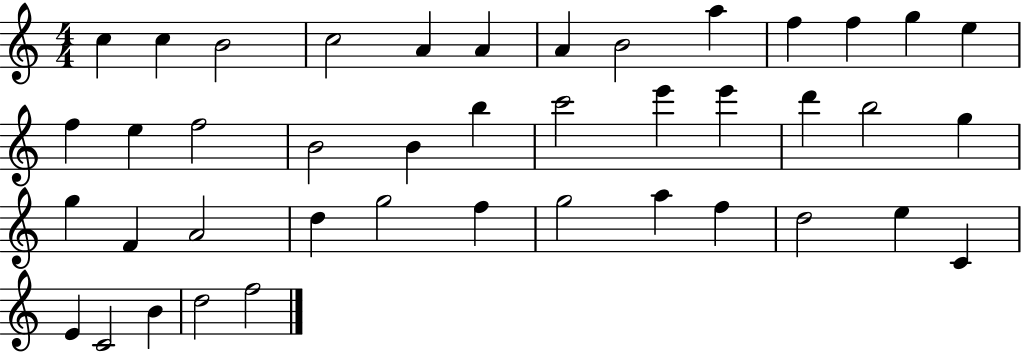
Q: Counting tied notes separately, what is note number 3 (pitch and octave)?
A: B4